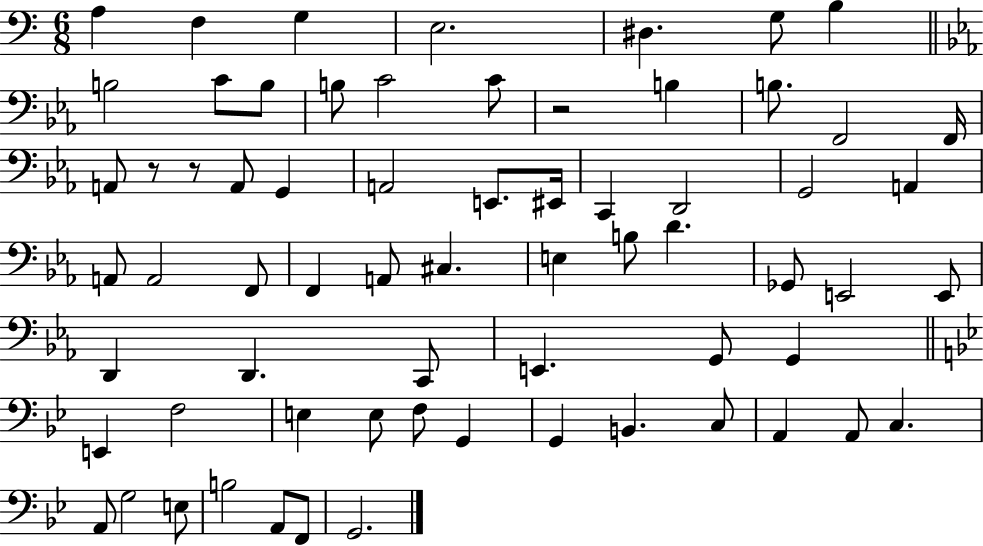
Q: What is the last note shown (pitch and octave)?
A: G2